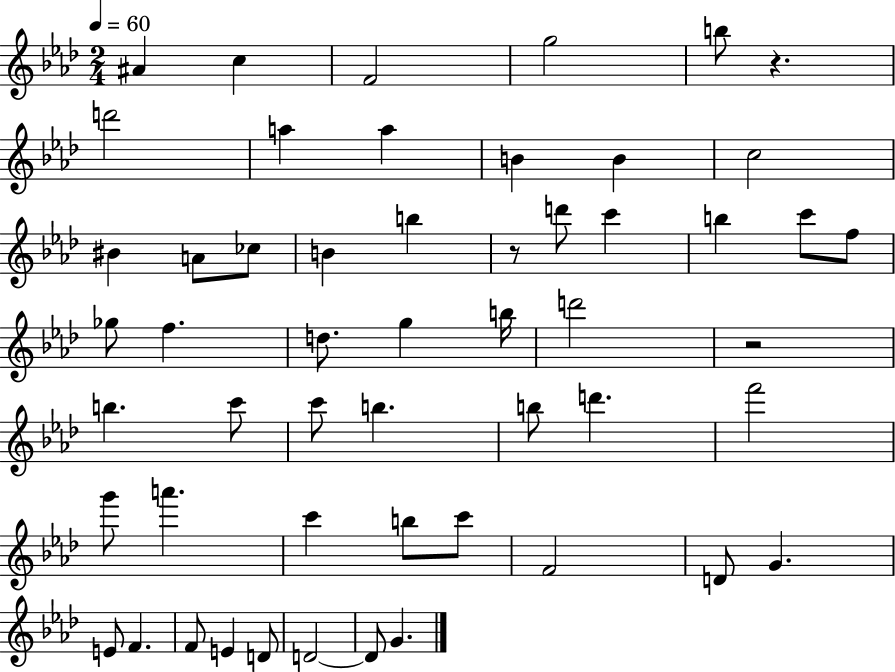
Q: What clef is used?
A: treble